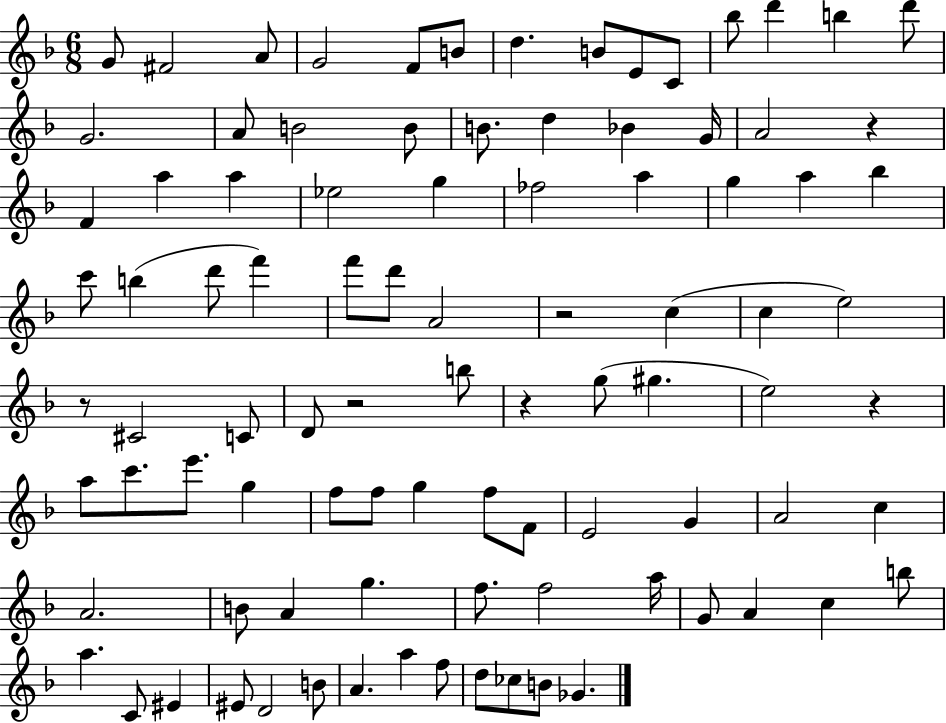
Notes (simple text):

G4/e F#4/h A4/e G4/h F4/e B4/e D5/q. B4/e E4/e C4/e Bb5/e D6/q B5/q D6/e G4/h. A4/e B4/h B4/e B4/e. D5/q Bb4/q G4/s A4/h R/q F4/q A5/q A5/q Eb5/h G5/q Fb5/h A5/q G5/q A5/q Bb5/q C6/e B5/q D6/e F6/q F6/e D6/e A4/h R/h C5/q C5/q E5/h R/e C#4/h C4/e D4/e R/h B5/e R/q G5/e G#5/q. E5/h R/q A5/e C6/e. E6/e. G5/q F5/e F5/e G5/q F5/e F4/e E4/h G4/q A4/h C5/q A4/h. B4/e A4/q G5/q. F5/e. F5/h A5/s G4/e A4/q C5/q B5/e A5/q. C4/e E#4/q E#4/e D4/h B4/e A4/q. A5/q F5/e D5/e Cb5/e B4/e Gb4/q.